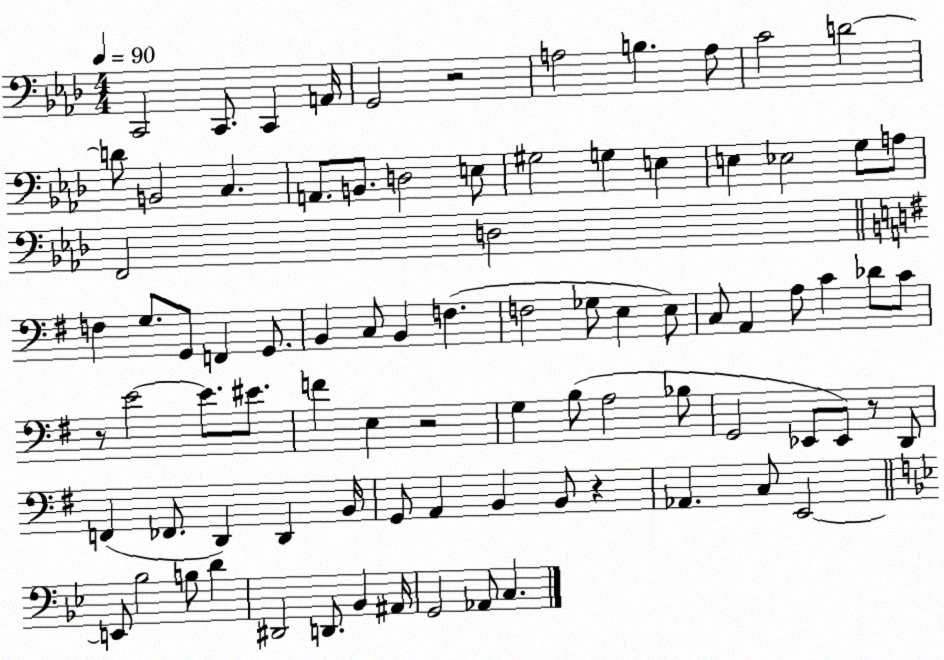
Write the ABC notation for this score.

X:1
T:
M:4/4
L:1/8
Q:1/4=90
K:Ab clef=bass
C,,4 C,,3/2 C,,2 =A,,/2 | G,,4 z4 | =A,4 =B,3 =A, | C4 =D4- |
=D =B,,4 C,3 | =A,,3/2 =B,,3/2 =D,4 =E, | ^G,4 =G,2 =E,2 | =E,2 _E,4 G, =A, |
F,,4 =D,4 ||
K:Em clef=bass
=F,2 G,3/2 G,, =F,,2 G,,3/2 | B,,2 C, B,,2 (=F,3 | =F,4 _G, E,2 E,) | C, A,,2 A, C2 _D C |
z E4- E3/2 ^E3/2 | =F2 E,2 z4 | G,2 (B, A,4 _B, | G,,4 _E,, _E,,) z D,, |
(=F,,2 _F,,3/2 D,,2) D,,2 B,,/2 | G,, A,,2 B,,2 B,, z2 | _A,,3 C, E,,4- ||
K:Bb clef=bass
=E,, B,4 =B, D2 | ^D,,4 =D,,3/2 B,,2 ^A,,/2 | G,,4 _A,, C,3 |]